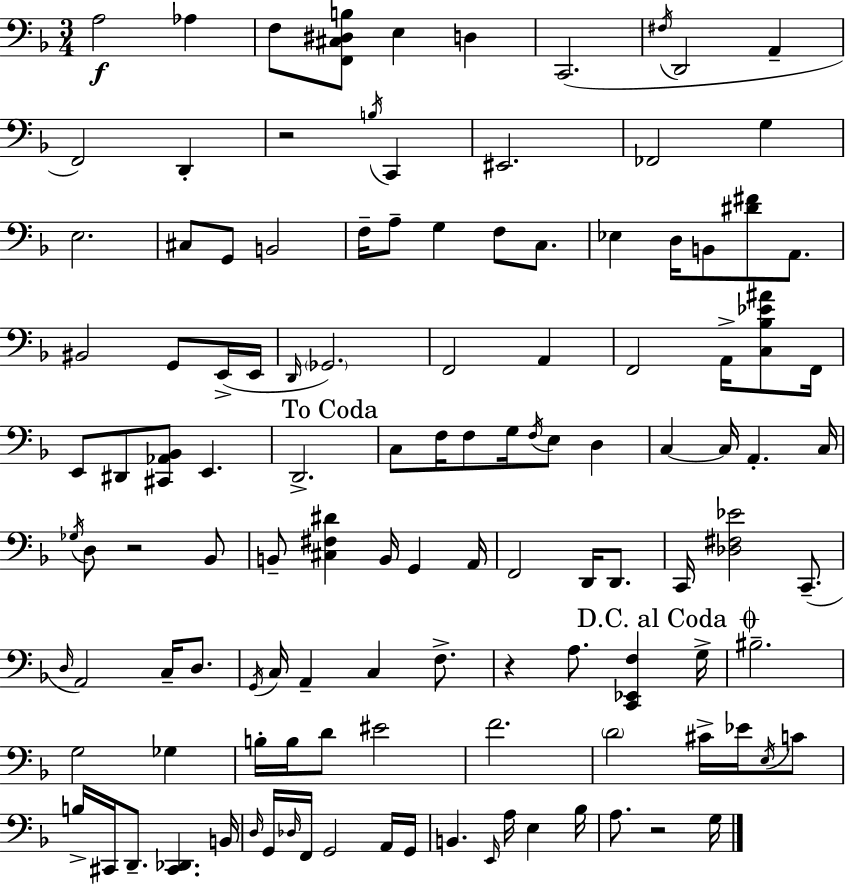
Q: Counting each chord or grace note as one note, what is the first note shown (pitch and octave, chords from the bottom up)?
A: A3